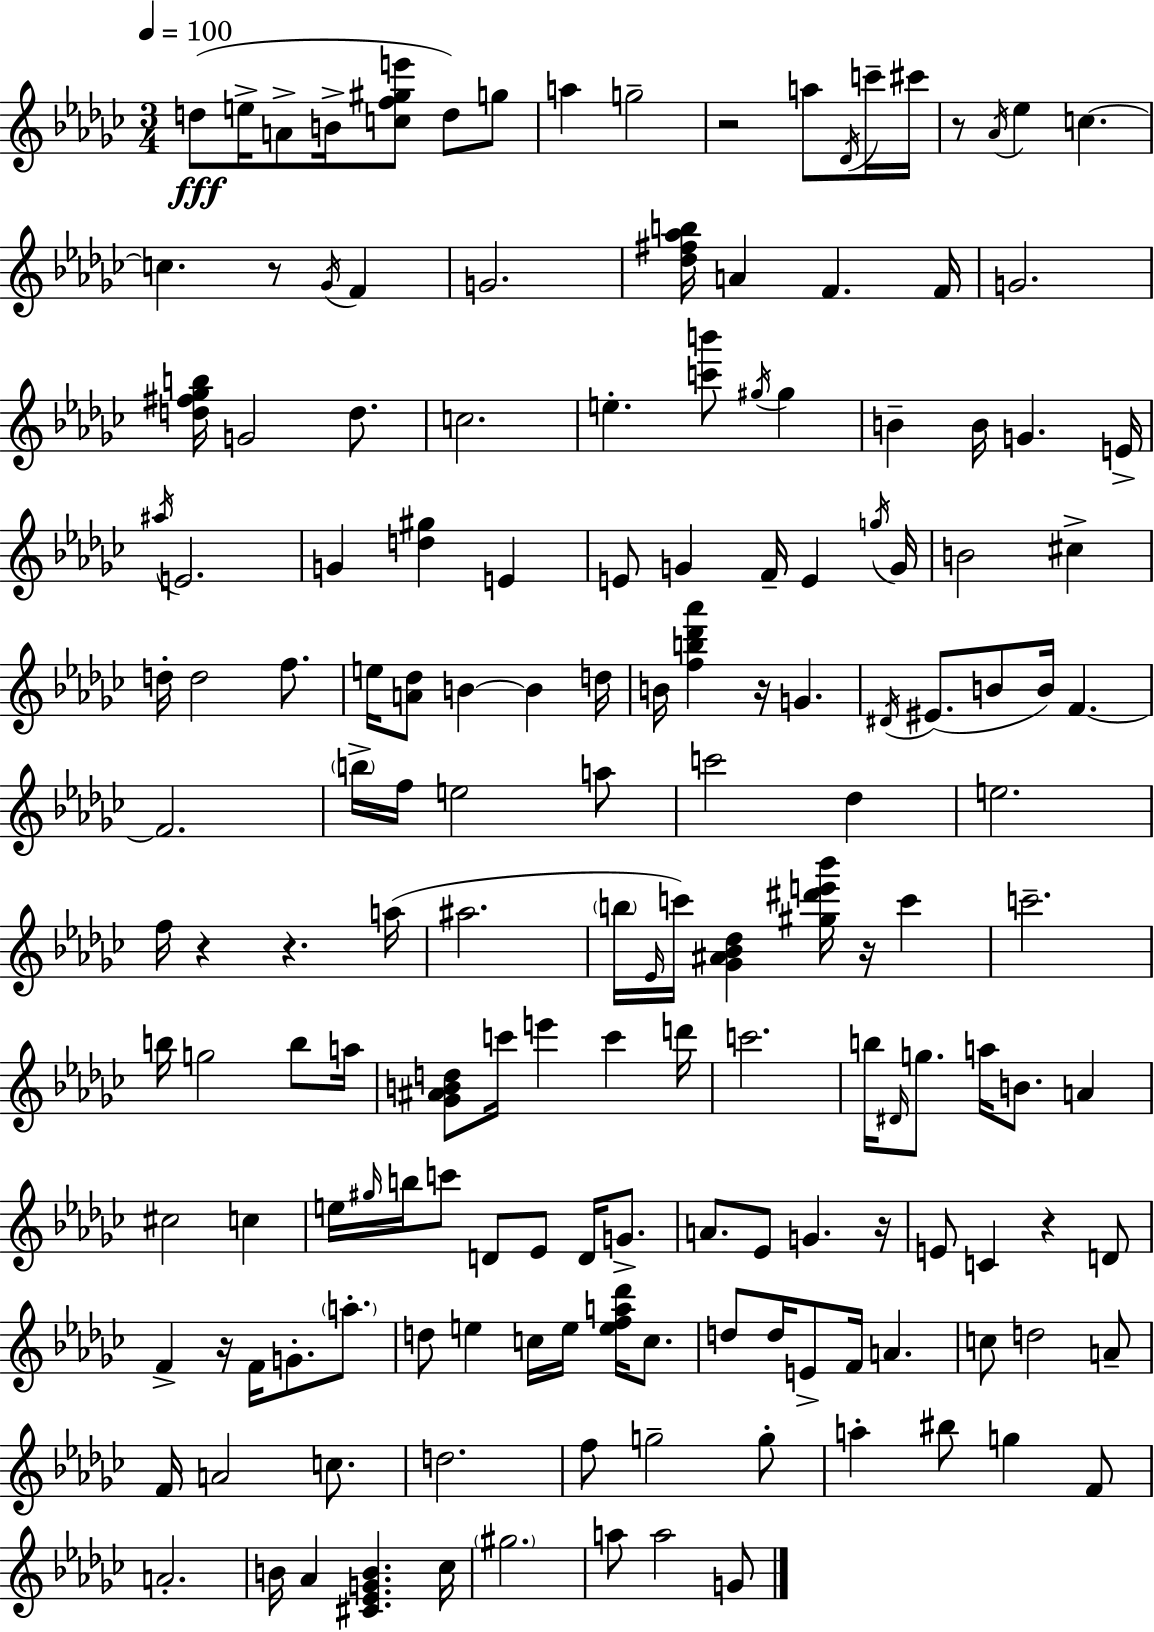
X:1
T:
M:3/4
L:1/8
Q:1/4=100
K:Ebm
(!fff!=d !accent!=e/2 !accent!=A !accent!=B/2 [=cf^g=e'] =d) =g | =a2 !tenuto!=g4 | z4 =a {/D/2} !tenuto!=c'/2 ^c'/2 | z {/A/2} e2 =c3- |
=c3 z {/G/2} F2 | =G6 | [d^fa=b]/2 =A2 =F3 =F/2 | =G6 |
[=d^fg=b]/2 =G4 =d3/2 | =c6 | .=e3 [=c'=b'] {/^g/2} ^g2 | !tenuto!=B2 =B/2 =G3 !accent!=E/2 |
{/^a/2} =E6 | =G2 [=d^g]2 =E2 | =E =G2 !tenuto!F/2 =E2 {/=g/2} =G/2 | =B4 !accent!^c2 |
.=d/2 =d4 f3/2 | =e/2 [=Ad] =B2- =B2 =d/2 | =B/2 [f=bd'a']2 z/2 =G3 | {/^D/2} (^E3/2 =B =B/2) F3- |
F6 | !accent!=b/2 f/2 =e4 =a | =c'4 d2 | =e6 |
f/2 z2 z3 (=a/2 | ^a6 | =b/2 {E/2} =c'/2) [G^A_Bd]2 [^g^d'=e'_b']/2 z/2 =c'2 | !tenuto!=c'6 |
=b/2 =g4 =b =a/2 | [G^A=B=d] =c'/2 =e'2 =c'2 =d'/2 | =c'6 | =b/2 {^D/2} =g3/2 =a/2 =B3/2 =A2 |
^c4 =c2 | =e/2 {^g/2} =b/2 =c' =D _E =D/2 !accent!=G3/2 | =A3/2 E =G3 z/2 | =E =C2 z2 =D |
!accent!F2 z/2 F/2 .=G3/2 .=a3/2 | =d =e2 =c/2 =e/2 [=ef=a_d']/2 =c3/2 | =d =d/2 !accent!=E F/2 =A3 | =c =d4 !tenuto!=A |
F/2 =A4 =c3/2 | =d6 | f !tenuto!=g4 .=g | .=a2 ^b =g2 F |
.=A6 | =B/2 A2 [^CE=G=B]3 _c/2 | ^g6 | =a =a4 =G |]